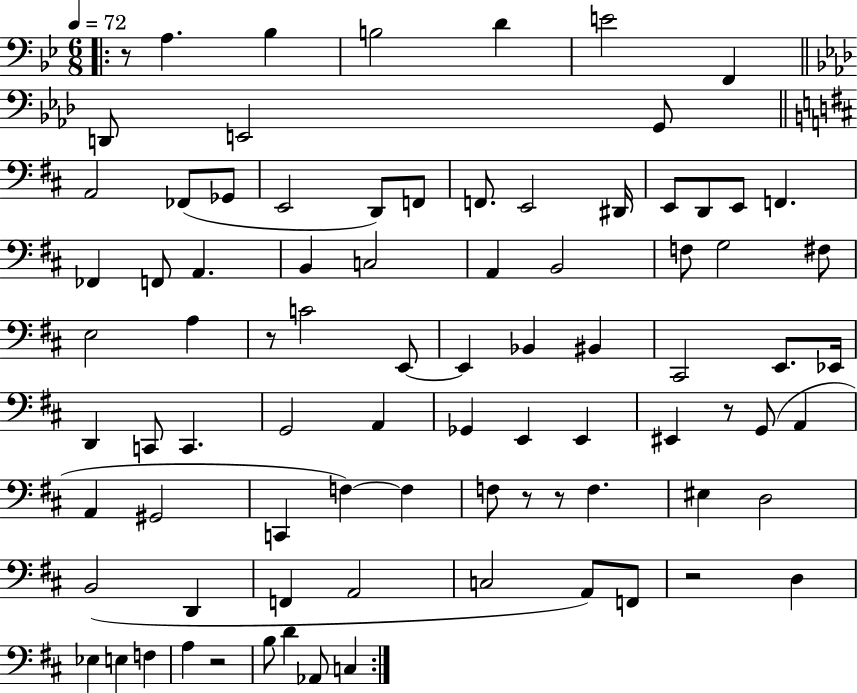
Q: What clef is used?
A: bass